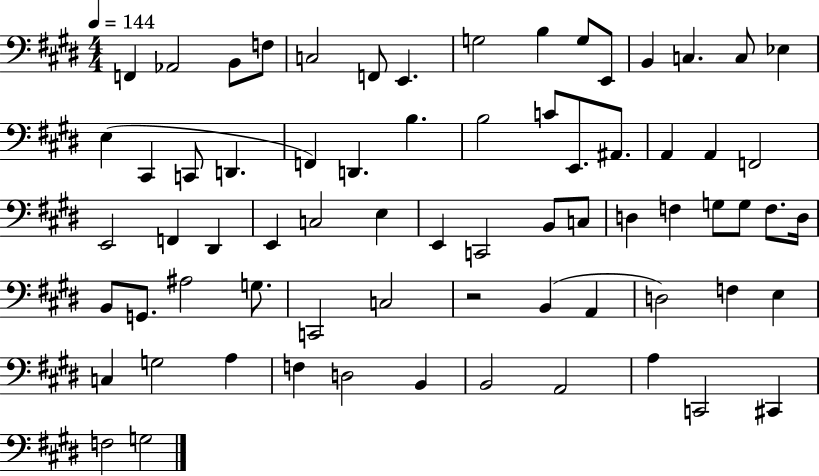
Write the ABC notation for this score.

X:1
T:
M:4/4
L:1/8
Q:1/4=144
K:E clef=bass
=F,,2 _A,,4 B,, =F, | =C,4 =F,, E,,3 | =G,4 B,2 =G, E,, | B,,2 =C,3 =C, _E,2 |
(E,2 C,,2 =C,, =D,,3 | =F,,2) =D,,3 B,3 | B,4 =C E,,3/2 ^A,,3/2 | A,,2 A,,2 =F,,4 |
E,,4 =F,,2 D,,2 | E,,2 =C,4 E,2 | E,,2 =C,,4 B,, =C, | =D,2 =F,2 =G, =G, =F,3/2 =D,/2 |
B,, =G,,3/2 ^A,4 =G,3/2 | =C,,4 =C,4 | z4 (B,,2 A,,2 | =D,4) =F,2 E,2 |
=C,2 =G,4 A,2 | =F,2 =D,4 B,,2 | B,,4 A,,4 | A,2 =C,,4 ^C,,2 |
=F,4 =G,4 |]